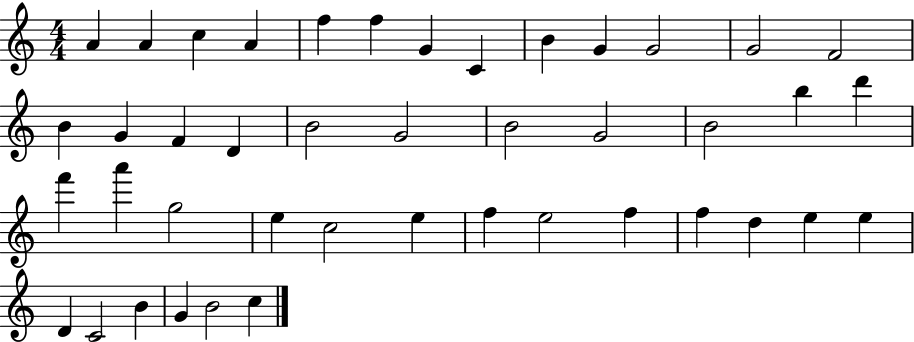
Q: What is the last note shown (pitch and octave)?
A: C5